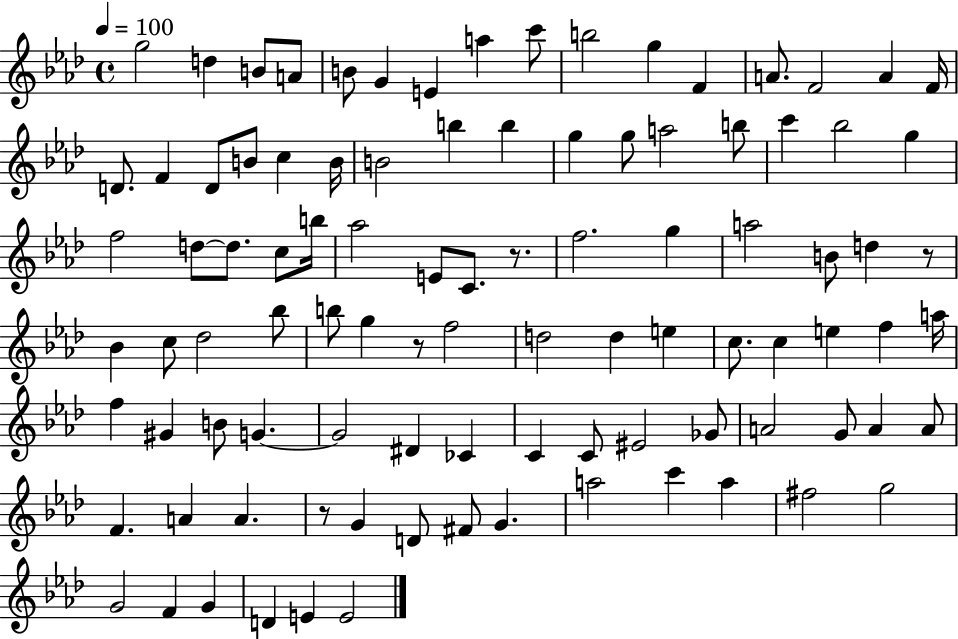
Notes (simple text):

G5/h D5/q B4/e A4/e B4/e G4/q E4/q A5/q C6/e B5/h G5/q F4/q A4/e. F4/h A4/q F4/s D4/e. F4/q D4/e B4/e C5/q B4/s B4/h B5/q B5/q G5/q G5/e A5/h B5/e C6/q Bb5/h G5/q F5/h D5/e D5/e. C5/e B5/s Ab5/h E4/e C4/e. R/e. F5/h. G5/q A5/h B4/e D5/q R/e Bb4/q C5/e Db5/h Bb5/e B5/e G5/q R/e F5/h D5/h D5/q E5/q C5/e. C5/q E5/q F5/q A5/s F5/q G#4/q B4/e G4/q. G4/h D#4/q Cb4/q C4/q C4/e E#4/h Gb4/e A4/h G4/e A4/q A4/e F4/q. A4/q A4/q. R/e G4/q D4/e F#4/e G4/q. A5/h C6/q A5/q F#5/h G5/h G4/h F4/q G4/q D4/q E4/q E4/h